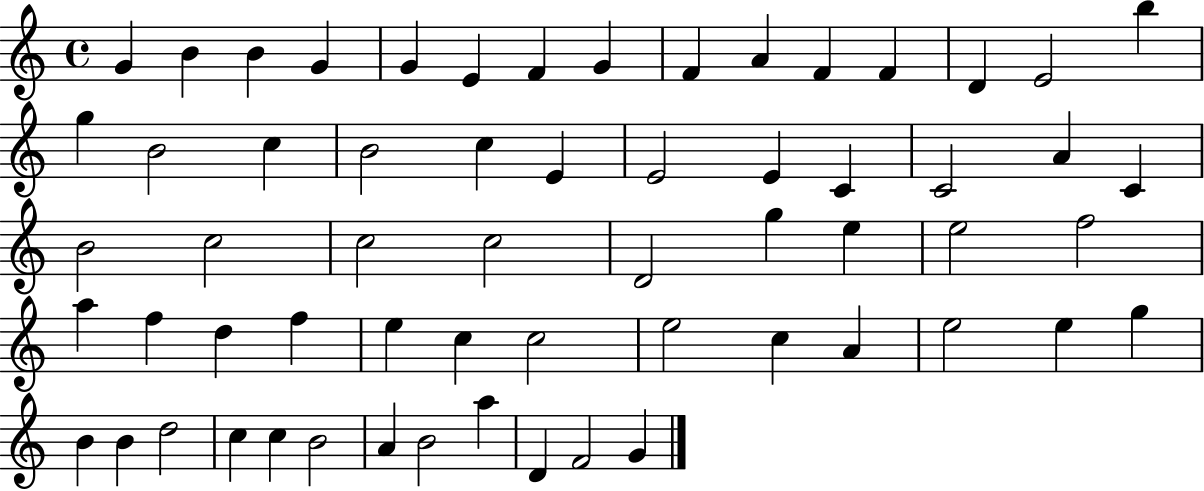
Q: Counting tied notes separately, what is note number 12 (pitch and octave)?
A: F4